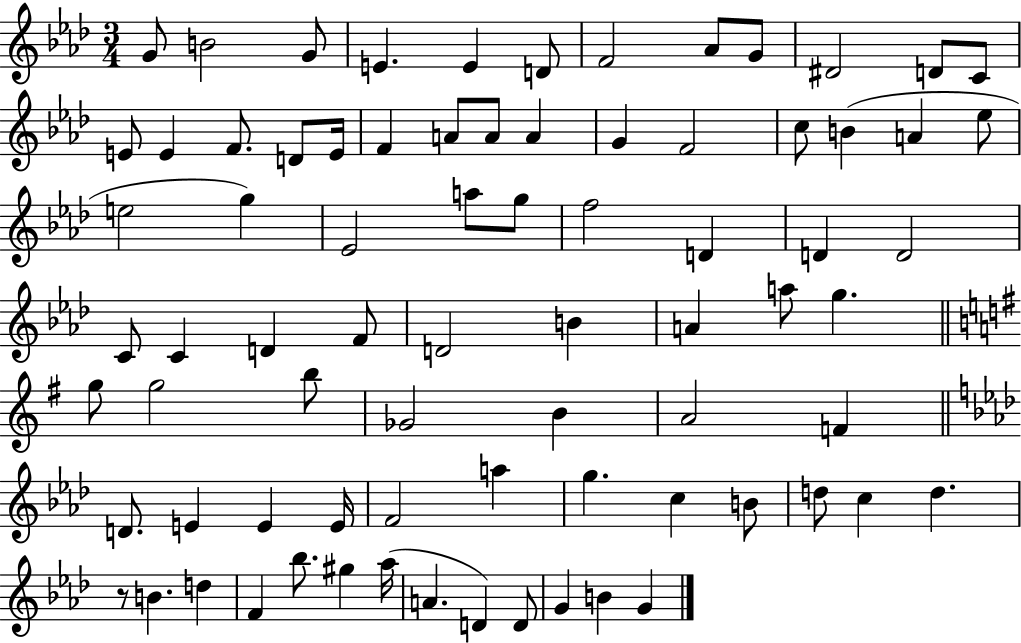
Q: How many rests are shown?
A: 1